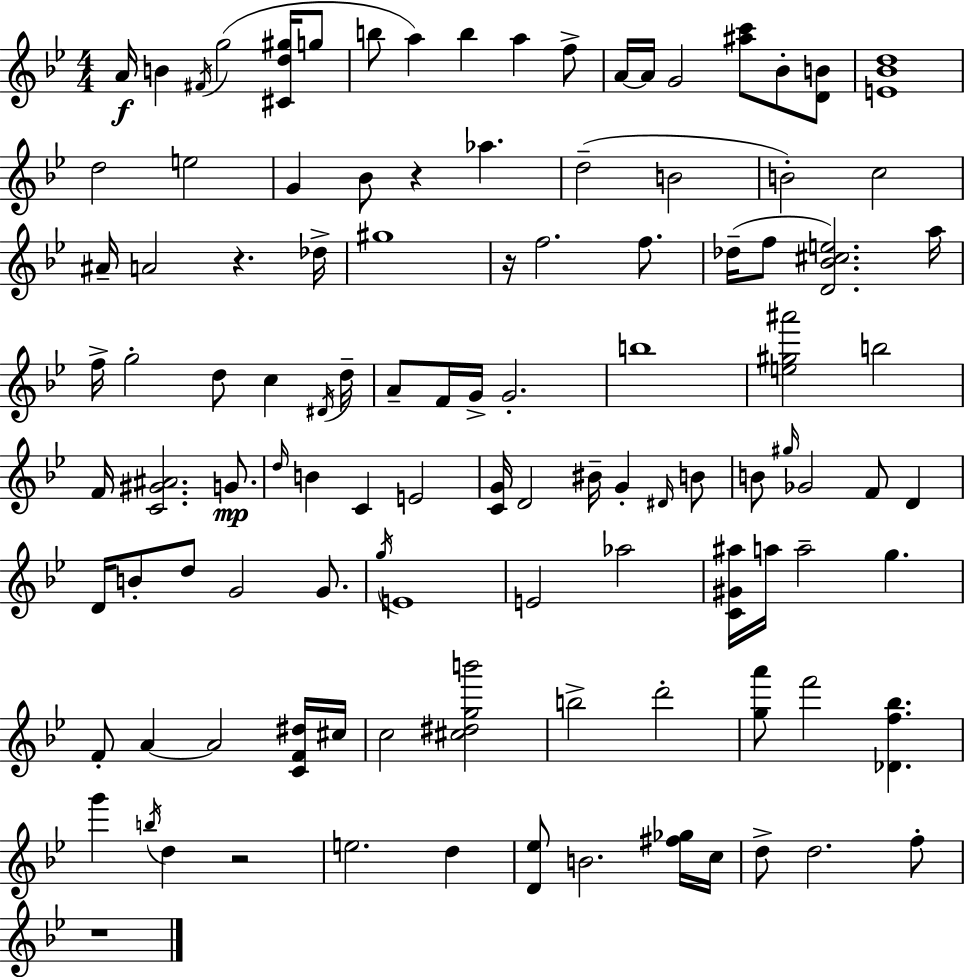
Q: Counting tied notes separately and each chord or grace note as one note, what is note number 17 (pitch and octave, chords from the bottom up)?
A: [D4,B4]